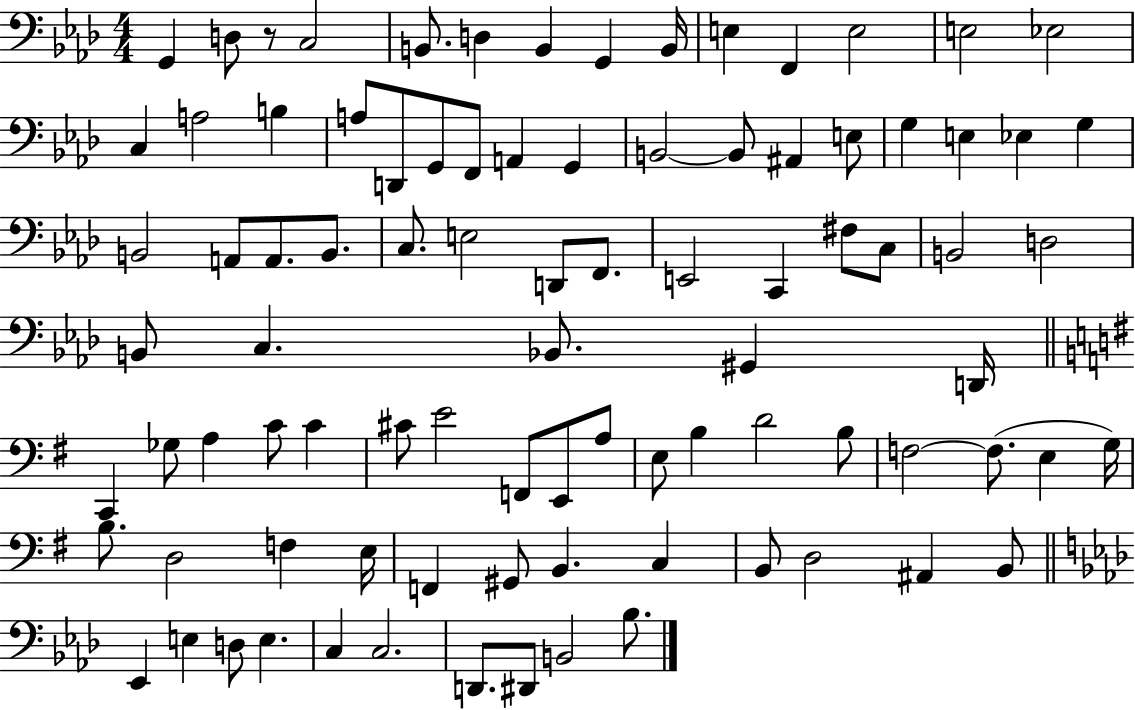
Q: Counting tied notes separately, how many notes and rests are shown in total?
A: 90